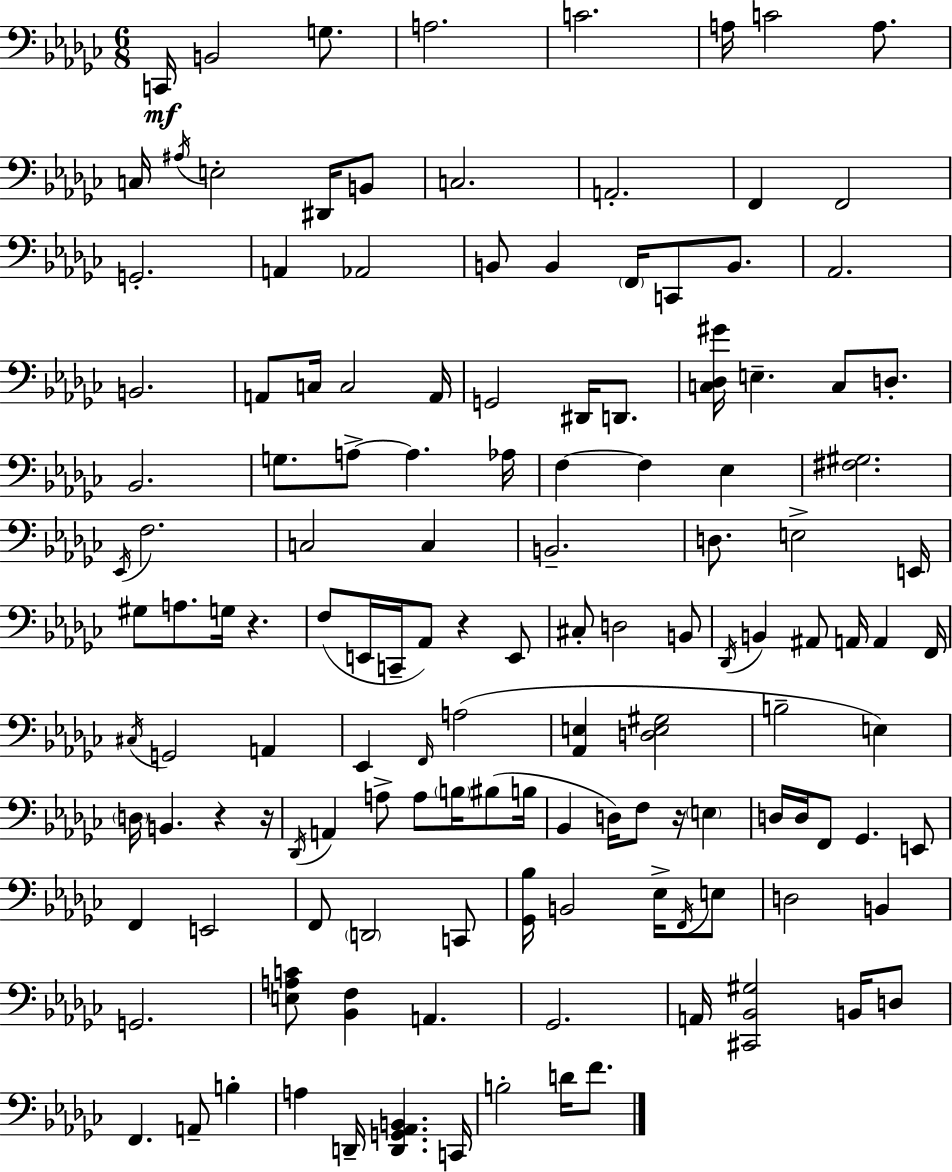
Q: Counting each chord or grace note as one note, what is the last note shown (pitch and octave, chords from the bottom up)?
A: F4